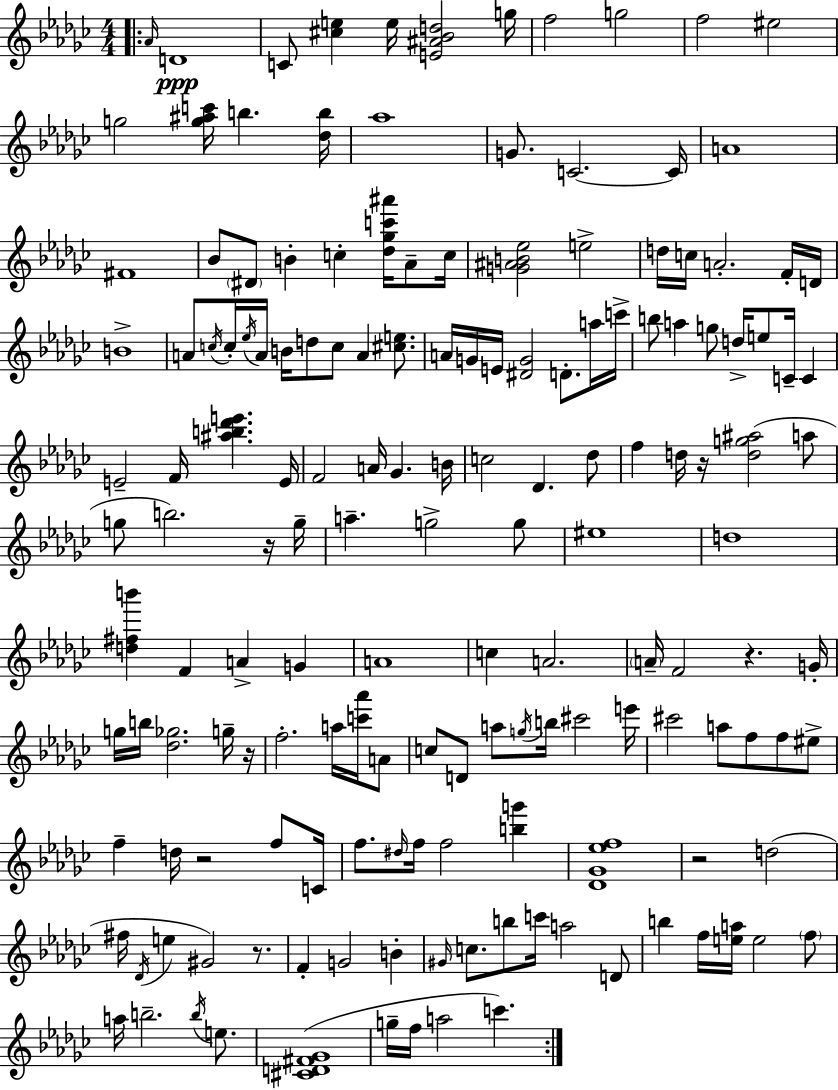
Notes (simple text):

{Ab4/s} D4/w C4/e [C#5,E5]/q E5/s [E4,A#4,Bb4,D5]/h G5/s F5/h G5/h F5/h E#5/h G5/h [G5,A#5,C6]/s B5/q. [Db5,B5]/s Ab5/w G4/e. C4/h. C4/s A4/w F#4/w Bb4/e D#4/e B4/q C5/q [Db5,Gb5,C6,A#6]/s Ab4/e C5/s [G4,A#4,B4,Eb5]/h E5/h D5/s C5/s A4/h. F4/s D4/s B4/w A4/e {C5/s} C5/s {Eb5/s} A4/s B4/s D5/e C5/e A4/q [C#5,E5]/e. A4/s G4/s E4/s [D#4,G4]/h D4/e. A5/s C6/s B5/e A5/q G5/e D5/s E5/e C4/s C4/q E4/h F4/s [A#5,B5,Db6,E6]/q. E4/s F4/h A4/s Gb4/q. B4/s C5/h Db4/q. Db5/e F5/q D5/s R/s [D5,G5,A#5]/h A5/e G5/e B5/h. R/s G5/s A5/q. G5/h G5/e E#5/w D5/w [D5,F#5,B6]/q F4/q A4/q G4/q A4/w C5/q A4/h. A4/s F4/h R/q. G4/s G5/s B5/s [Db5,Gb5]/h. G5/s R/s F5/h. A5/s [C6,Ab6]/s A4/e C5/e D4/e A5/e {G5/s} B5/s C#6/h E6/s C#6/h A5/e F5/e F5/e E#5/e F5/q D5/s R/h F5/e C4/s F5/e. {D#5/s} F5/s F5/h [B5,G6]/q [Db4,Gb4,Eb5,F5]/w R/h D5/h F#5/s {Db4/s} E5/q G#4/h R/e. F4/q G4/h B4/q {G#4/s} C5/e. B5/e C6/s A5/h D4/e B5/q F5/s [E5,A5]/s E5/h F5/e A5/s B5/h. {B5/s} E5/e. [C#4,D4,F#4,Gb4]/w G5/s F5/s A5/h C6/q.